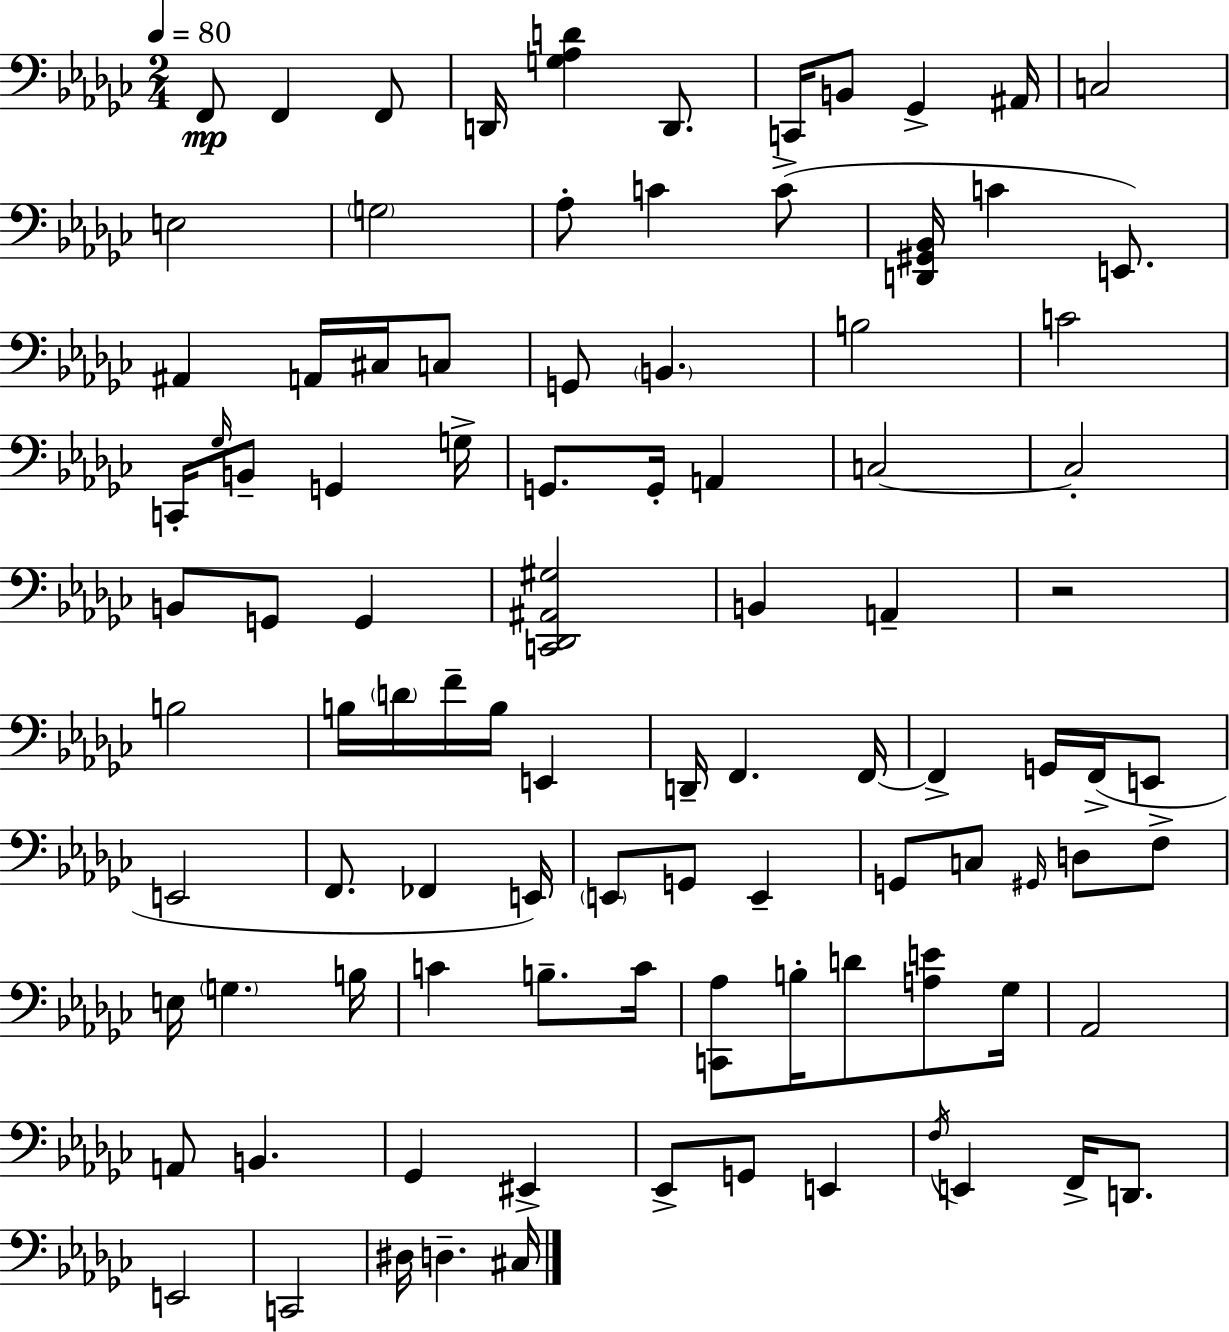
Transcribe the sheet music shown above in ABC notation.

X:1
T:
M:2/4
L:1/8
Q:1/4=80
K:Ebm clef=bass
!mp!F,, F,,2 F,, | =D,,/2 [=G,A,=D]2 =D,,3/2 | =C,,/2 =B,, !accent!G,,2 ^A,,/2 | =C,4 |
=E,4 | =G,4 | .A, =C2 (!accent!=C | [=D,,^G,,B,,]/2 =C2 =E,,3/2) |
^A,,2 =A,,/2 ^C,/2 =C, | =G,, =B,,3 | =B,4 | =C4 |
.=C,,/2 {G,/2} !tenuto!=B,, =G,,2 !accent!=G,/2 | =G,,3/2 .=G,,/2 =A,,2 | =C,4- | .=C,4 |
=B,, =G,, =G,,2 | [=C,,D,,^A,,^G,]4 | =B,,2 !tenuto!=A,,2 | z4 |
=B,4 | =B,/2 =D/2 !tenuto!F/2 =B,/2 =E,,2 | !tenuto!=D,,/2 F,,3 F,,/2- | !accent!F,,2 =G,,/2 (!accent!F,,/2 =E,, |
=E,,4 | F,,3/2 _F,,2 =E,,/2) | =E,, =G,, !tenuto!=E,,2 | =G,, =C, {^G,,/2} =D, !accent!F, |
=E,/2 =G,3 =B,/2 | =C2 !tenuto!=B,3/2 =C/2 | [=C,,A,] .=B,/2 =D [=A,=E] G,/2 | A,,4 |
=A,, =B,,3 | G,,2 !accent!^E,,2 | !accent!E,, =G,, =E,,2 | {/F,/2} =E,,2 !accent!F,,/2 =D,,3/2 |
=E,,4 | =C,,4 | ^D,/2 !tenuto!=D,3 ^C,/2 |]